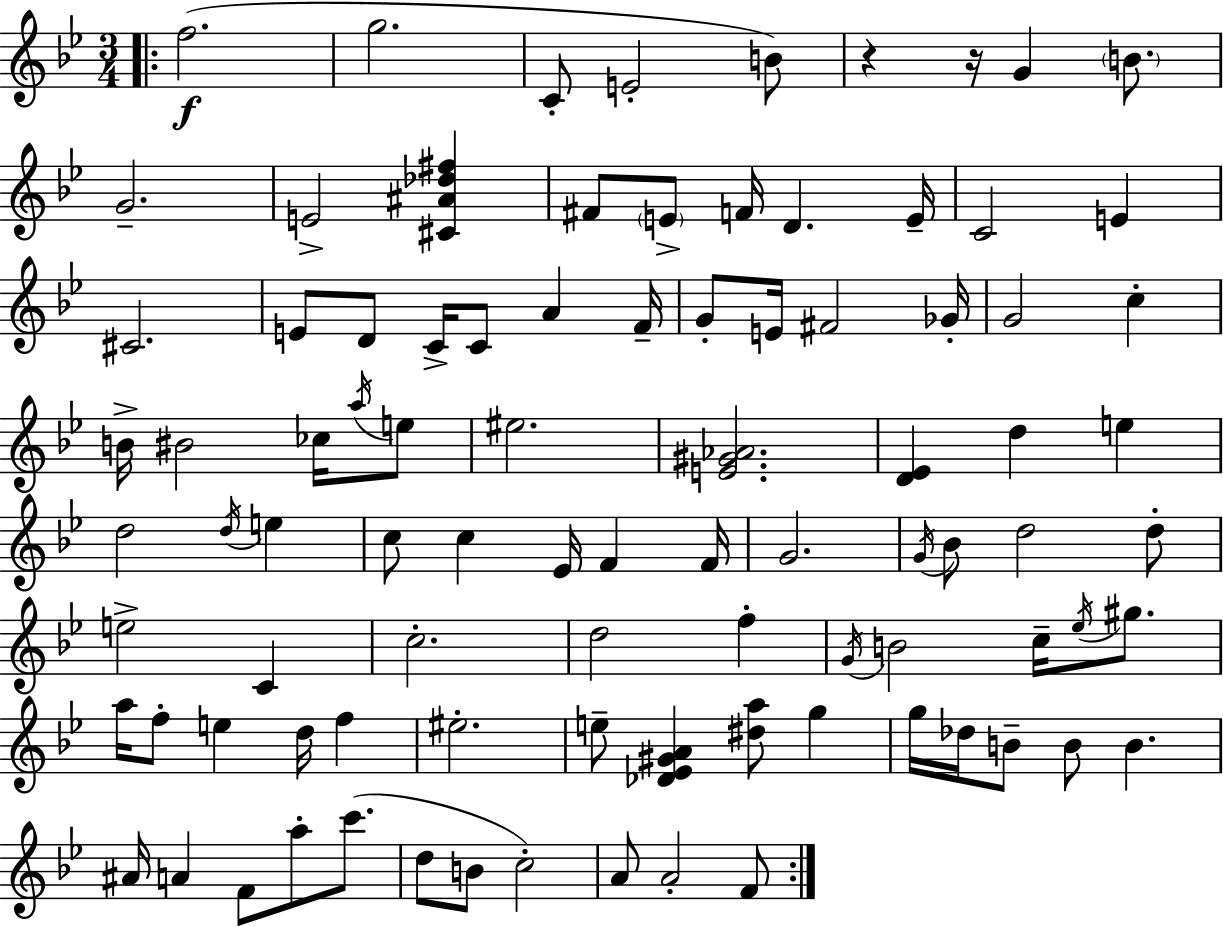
F5/h. G5/h. C4/e E4/h B4/e R/q R/s G4/q B4/e. G4/h. E4/h [C#4,A#4,Db5,F#5]/q F#4/e E4/e F4/s D4/q. E4/s C4/h E4/q C#4/h. E4/e D4/e C4/s C4/e A4/q F4/s G4/e E4/s F#4/h Gb4/s G4/h C5/q B4/s B#4/h Cb5/s {A5/s} E5/e E#5/h. [E4,G#4,Ab4]/h. [D4,Eb4]/q D5/q E5/q D5/h {D5/s} E5/q C5/e C5/q Eb4/s F4/q F4/s G4/h. {G4/s} Bb4/e D5/h D5/e E5/h C4/q C5/h. D5/h F5/q {G4/s} B4/h C5/s {Eb5/s} G#5/e. A5/s F5/e E5/q D5/s F5/q E#5/h. E5/e [Db4,Eb4,G#4,A4]/q [D#5,A5]/e G5/q G5/s Db5/s B4/e B4/e B4/q. A#4/s A4/q F4/e A5/e C6/e. D5/e B4/e C5/h A4/e A4/h F4/e